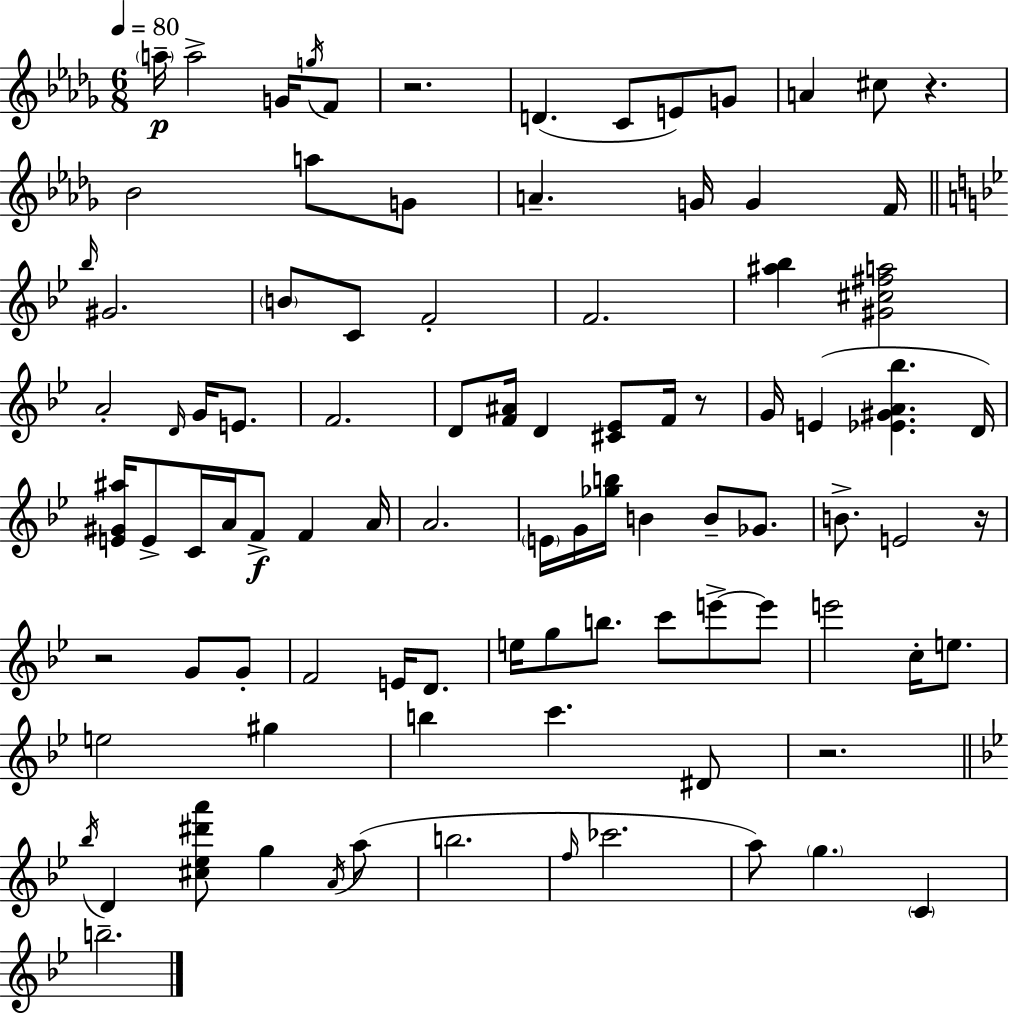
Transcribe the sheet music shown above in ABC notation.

X:1
T:
M:6/8
L:1/8
Q:1/4=80
K:Bbm
!p!!tenuto!=a/2 !accent!=a4 =G/2 {/=g/2} F | z6 | (=D3 C =E) =G | =A2 ^c z3 |
B4 =a =G | !tenuto!=A3 =G/2 =G2 F/2 ||
K:Gm
{b/2} ^G6 | =B C .F4 | F6 | [^ab]2 [^G^c^f=a]4 |
.A4 {D/2} G/2 =E3/2 | F6 | D [F^A]/2 D2 [^CE] F/2 z | G/2 (=E2 [_E^GAb]3 D/2) |
[=E^G^a]/2 !accent!=E C/2 =A/2 !f!!accent!F F2 =A/2 | A6 | =E/2 G/2 [_g=b]/2 =B2 !tenuto!=B _G3/2 | !accent!=B3/2 =E4 z/2 |
z4 G .G | F4 =E/2 D3/2 | =e/2 g =b3/2 c' !accent!=e'- =e' | =e'4 .c/2 =e3/2 |
=e4 ^g2 | =b2 c'3 ^D | z6 ||
K:Gm
{/b/2} D2 [^ce^d'a'] g2 {/A/2} (a | =b6 | {f/2} _c'6 | a) g3 C2 |
!tenuto!=b6 |]